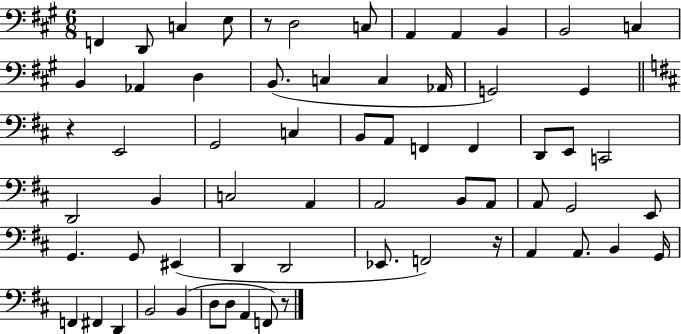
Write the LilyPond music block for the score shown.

{
  \clef bass
  \numericTimeSignature
  \time 6/8
  \key a \major
  f,4 d,8 c4 e8 | r8 d2 c8 | a,4 a,4 b,4 | b,2 c4 | \break b,4 aes,4 d4 | b,8.( c4 c4 aes,16 | g,2) g,4 | \bar "||" \break \key d \major r4 e,2 | g,2 c4 | b,8 a,8 f,4 f,4 | d,8 e,8 c,2 | \break d,2 b,4 | c2 a,4 | a,2 b,8 a,8 | a,8 g,2 e,8 | \break g,4. g,8 eis,4( | d,4 d,2 | ees,8. f,2) r16 | a,4 a,8. b,4 g,16 | \break f,4 fis,4 d,4 | b,2 b,4( | d8 d8 a,4 f,8) r8 | \bar "|."
}